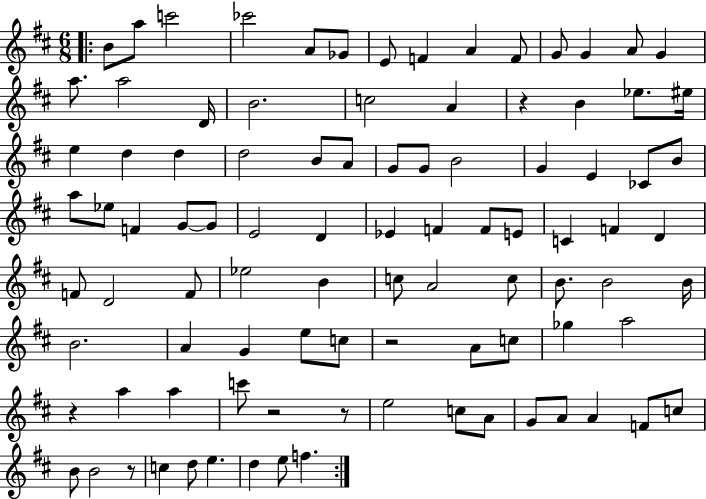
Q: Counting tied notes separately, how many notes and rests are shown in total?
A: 95